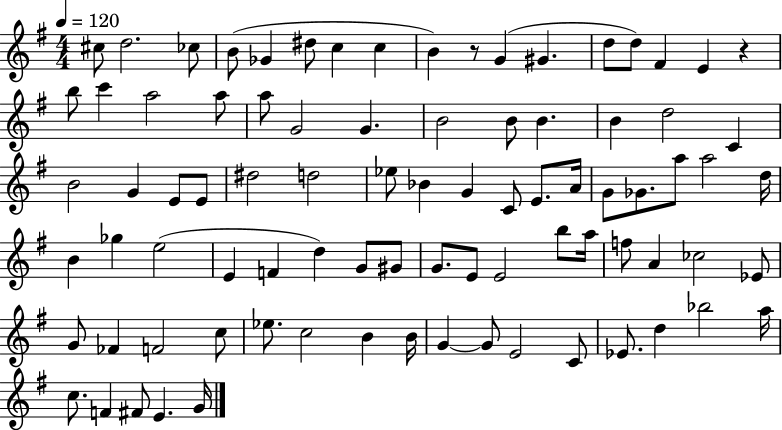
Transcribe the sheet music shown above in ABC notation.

X:1
T:
M:4/4
L:1/8
Q:1/4=120
K:G
^c d6 _c | (B _G2 ^d c2 c2 | B2) z (G2 ^G3 | d d) F2 E2 z2 |
b c'2 a4 a | a G4 G3 | B4 B B3 | B2 d4 C2 |
B4 G2 E E | ^d4 =d4 | _e _B2 G2 C =E3/2 A/2 | G _G3/2 a a4 d/2 |
B2 _g2 (e4 | E2 =F2 d2) G ^G | G3/2 E E4 b a/2 | =f A2 _c4 _E |
G _F2 =F4 c | _e3/2 c4 B2 B/2 | G2- G E4 C | _E3/2 d2 _b4 a/2 |
c3/2 =F2 ^F E3 G/2 |]